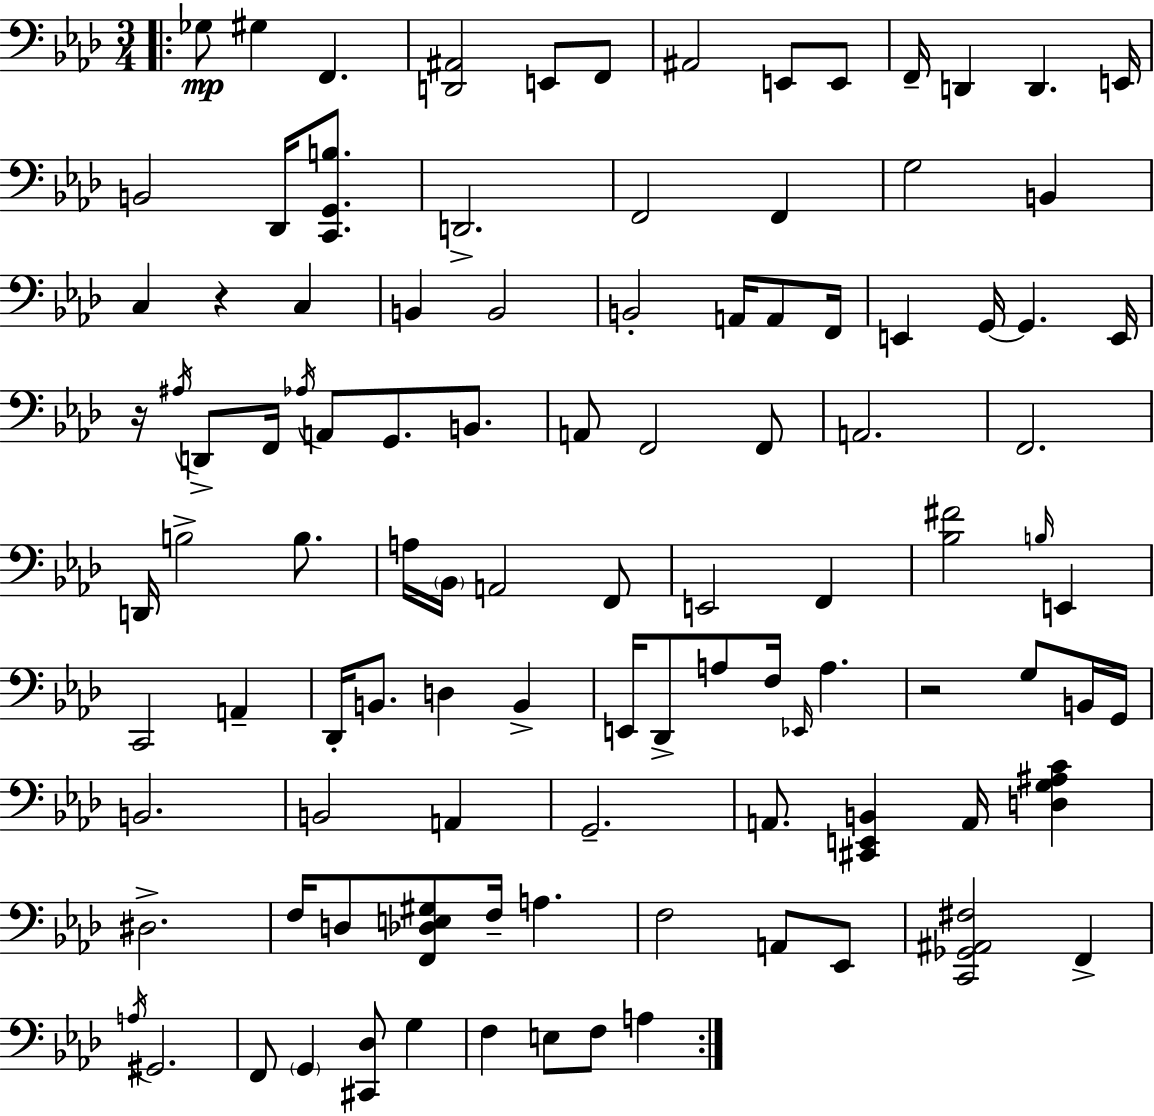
X:1
T:
M:3/4
L:1/8
K:Fm clef=bass
|: !mp!_G, ^G,2 F,,3 | [=D,,^A,,]4 =E,, F,, | ^A,,4 =E,, =E,, | !tenuto!F,,/2 =D,,2 =D,,3 =E,,/2 |
=B,,4 D,,/2 [C,,G,,=B,]3/2 | !accent!=D,,6 | F,,4 F,,2 | G,4 =B,,2 |
C,2 z2 C,2 | =B,,2 =B,,4 | .=B,,4 =A,,/2 =A,, F,,/2 | =E,,2 G,,/2- G,,3 =E,,/2 |
z/2 {/^A,/2} !accent!=D,, F,,/2 {/_A,/2} =A,, G,,3/2 =B,,3/2 | =A,, F,,4 F,, | =A,,6 | F,,6 |
=D,,/2 !accent!=B,4 =B,3/2 | =A,/2 B,,/2 =A,,4 F,, | =E,,4 F,,2 | [B,^F]4 {=B,/2} =E,,2 |
C,,4 !tenuto!=A,,2 | .D,,/2 =B,,3/2 =D,2 !accent!=B,,2 | =E,,/2 !accent!D,, =A, F,/2 {_E,,/2} =A,3 | z4 G, =B,,/2 G,,/2 |
=B,,6 | =B,,4 =A,,2 | !tenuto!G,,6 | =A,,3/2 [^C,,=E,,=B,,]2 =A,,/2 [=D,G,^A,=C]2 |
!accent!^D,6 | F,/2 =D, [F,,_D,=E,^G,] !tenuto!F,/2 =A,3 | F,4 =A,, E,, | [C,,_G,,^A,,^F,]4 !accent!=F,,2 |
{/=A,/2} ^G,,6 | F,, G,,2 [^C,,D,] G,2 | F,2 =E, F, =A,2 :|